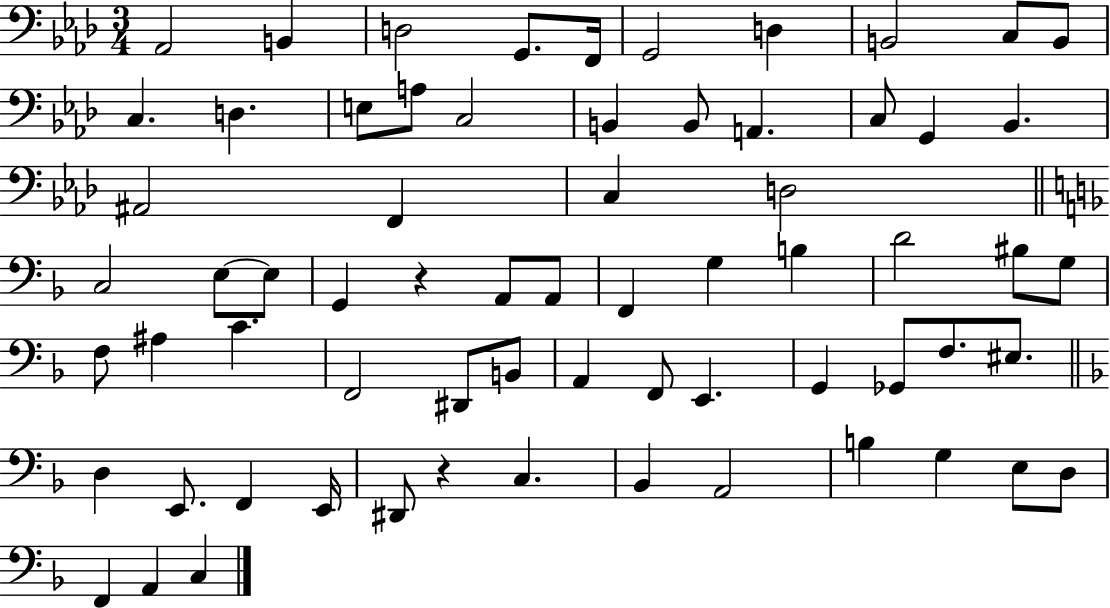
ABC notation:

X:1
T:
M:3/4
L:1/8
K:Ab clef=bass
A,,4 =B,,2 | =D,4 G,,3/2 F,,/2 | G,,4 =D,2 | =B,,4 C, =B,, |
C,3 =D,3 | =E, =A, C,4 | =B,,2 =B,, =A,,3 | C, G,,2 B,,3 |
^A,,4 F,,2 | C,2 =D,4 ||
K:Dm clef=bass
C,4 E,- E, | G,,2 z2 A,, A,, | F,,2 G,2 =B,2 | D4 ^B, G, |
F, ^A,2 C3 | F,,4 ^D,, =B,, | A,,2 F,, E,,3 | G,,2 _G,, F,3/2 ^E,3/2 ||
K:F clef=bass
D,2 E,,3/2 F,,2 E,,/2 | ^D,, z2 C,3 | B,,2 A,,4 | =B,2 G,2 E, D, |
F,,2 A,,2 C,2 |]